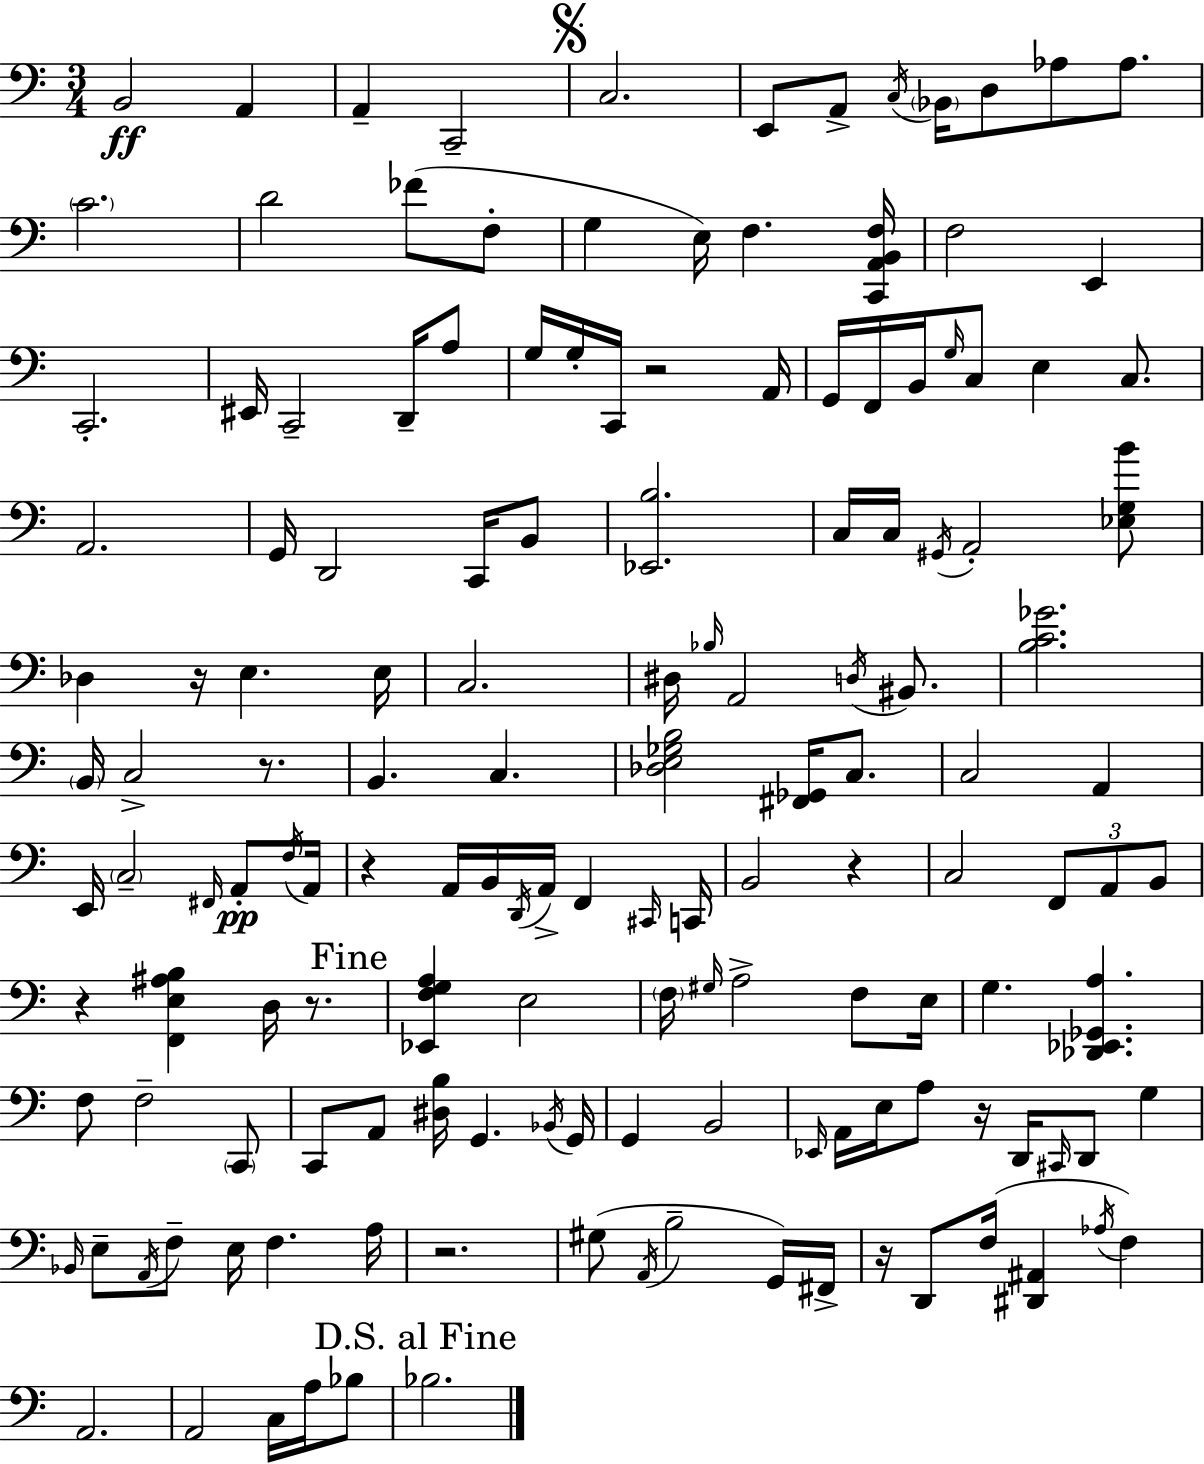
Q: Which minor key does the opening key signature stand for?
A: A minor